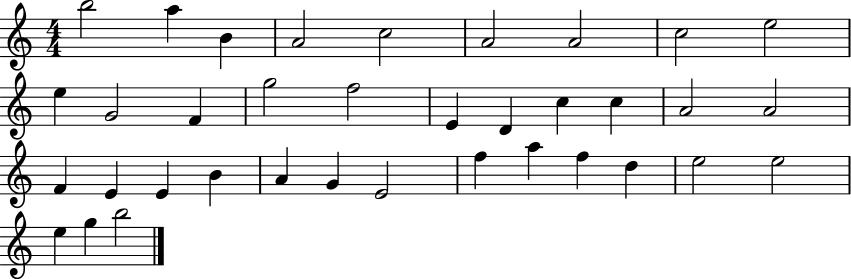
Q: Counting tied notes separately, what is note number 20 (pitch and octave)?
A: A4